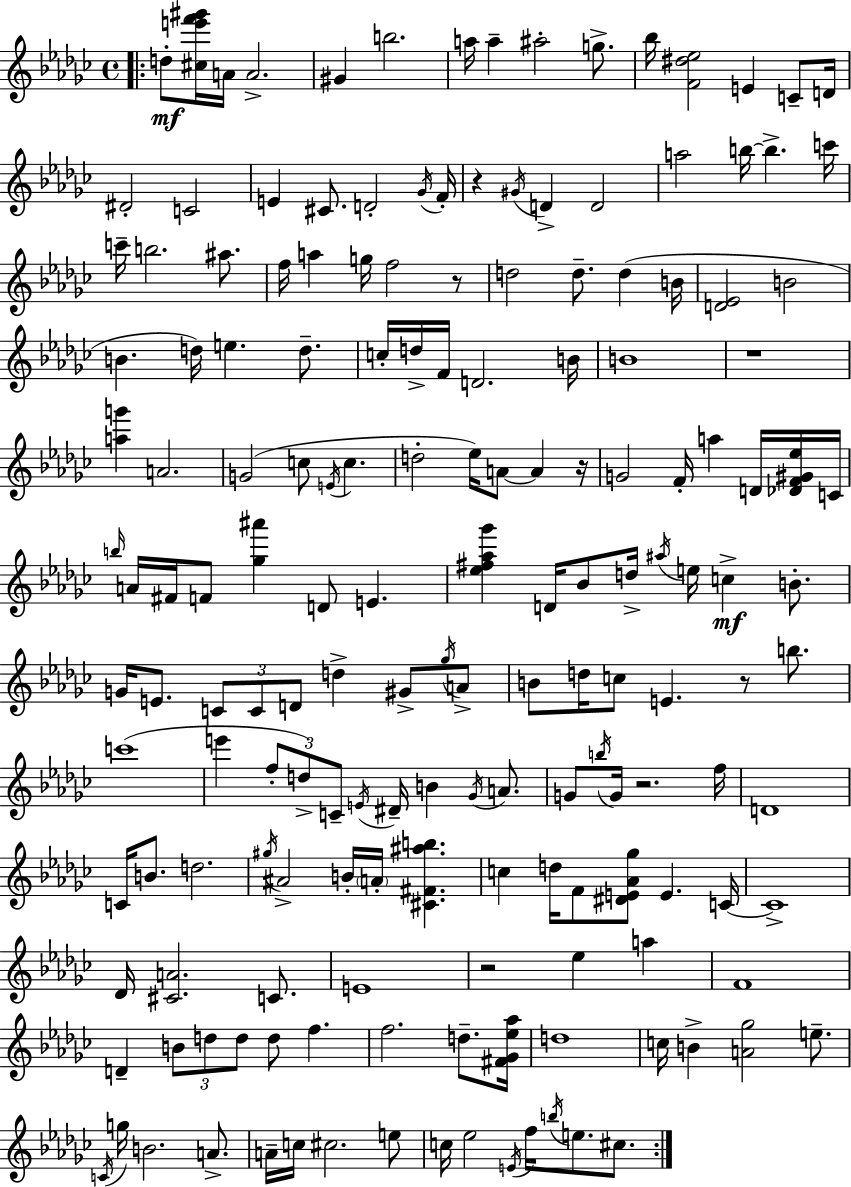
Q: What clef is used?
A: treble